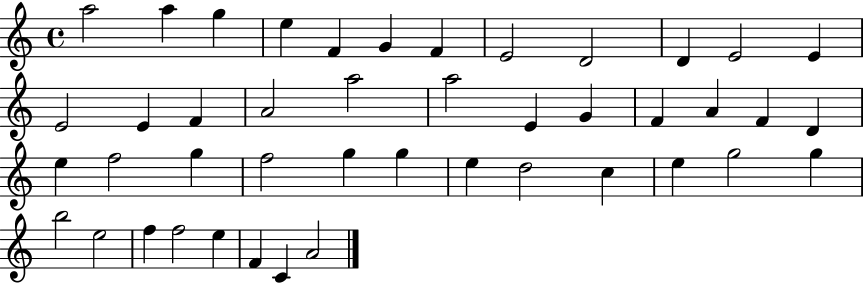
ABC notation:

X:1
T:
M:C
L:1/8
K:C
a4 a2 g2 | e2 F2 G2 F2 | E4 D4 | D2 E4 E2 |
E4 E2 F2 | A4 a4 | a4 E2 G2 | F2 A2 F2 D2 |
e2 f4 g2 | f4 g2 g2 | e2 d4 c2 | e2 g4 g2 |
b4 e4 | f2 f4 e2 | F2 C2 A4 |]